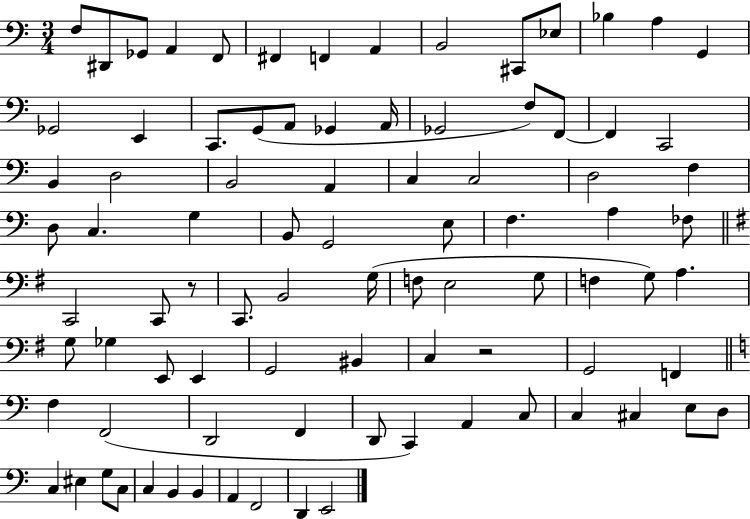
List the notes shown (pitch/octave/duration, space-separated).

F3/e D#2/e Gb2/e A2/q F2/e F#2/q F2/q A2/q B2/h C#2/e Eb3/e Bb3/q A3/q G2/q Gb2/h E2/q C2/e. G2/e A2/e Gb2/q A2/s Gb2/h F3/e F2/e F2/q C2/h B2/q D3/h B2/h A2/q C3/q C3/h D3/h F3/q D3/e C3/q. G3/q B2/e G2/h E3/e F3/q. A3/q Fb3/e C2/h C2/e R/e C2/e. B2/h G3/s F3/e E3/h G3/e F3/q G3/e A3/q. G3/e Gb3/q E2/e E2/q G2/h B#2/q C3/q R/h G2/h F2/q F3/q F2/h D2/h F2/q D2/e C2/q A2/q C3/e C3/q C#3/q E3/e D3/e C3/q E#3/q G3/e C3/e C3/q B2/q B2/q A2/q F2/h D2/q E2/h